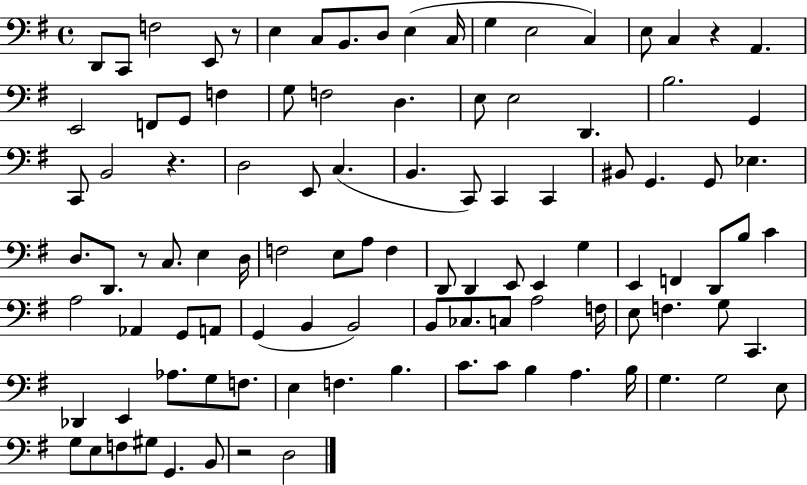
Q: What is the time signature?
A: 4/4